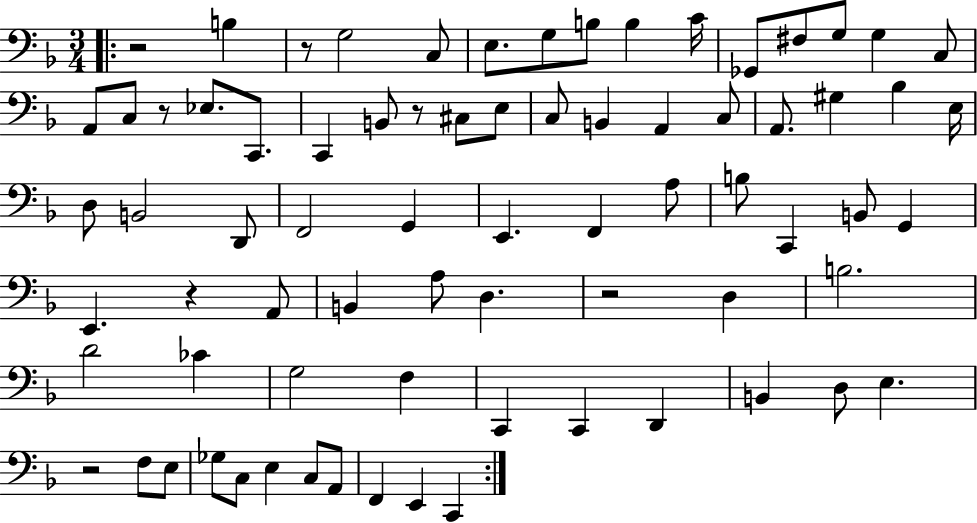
R/h B3/q R/e G3/h C3/e E3/e. G3/e B3/e B3/q C4/s Gb2/e F#3/e G3/e G3/q C3/e A2/e C3/e R/e Eb3/e. C2/e. C2/q B2/e R/e C#3/e E3/e C3/e B2/q A2/q C3/e A2/e. G#3/q Bb3/q E3/s D3/e B2/h D2/e F2/h G2/q E2/q. F2/q A3/e B3/e C2/q B2/e G2/q E2/q. R/q A2/e B2/q A3/e D3/q. R/h D3/q B3/h. D4/h Cb4/q G3/h F3/q C2/q C2/q D2/q B2/q D3/e E3/q. R/h F3/e E3/e Gb3/e C3/e E3/q C3/e A2/e F2/q E2/q C2/q